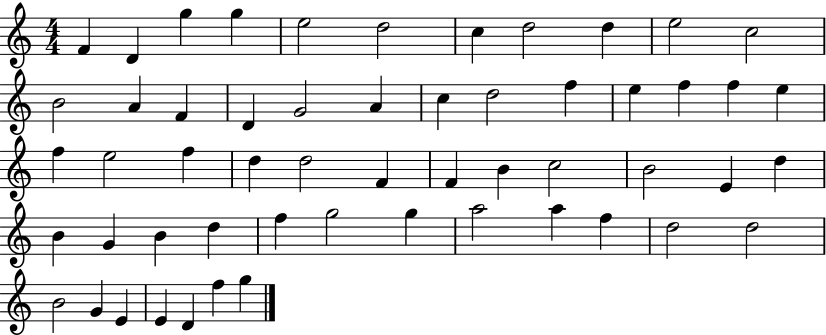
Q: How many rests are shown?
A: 0